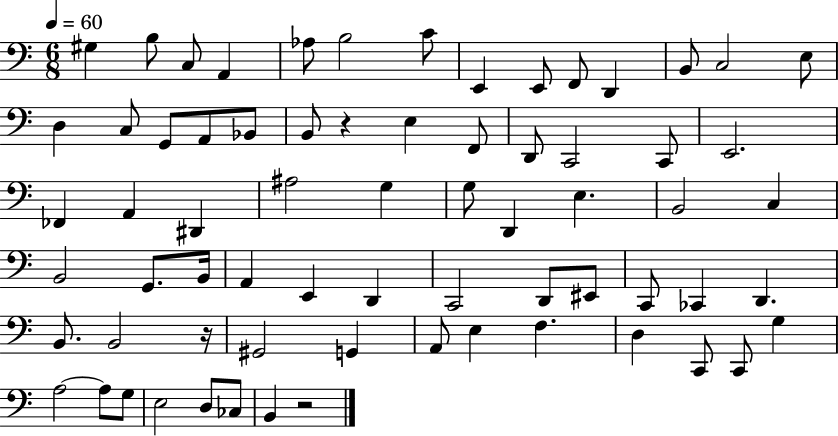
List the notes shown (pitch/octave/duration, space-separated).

G#3/q B3/e C3/e A2/q Ab3/e B3/h C4/e E2/q E2/e F2/e D2/q B2/e C3/h E3/e D3/q C3/e G2/e A2/e Bb2/e B2/e R/q E3/q F2/e D2/e C2/h C2/e E2/h. Fb2/q A2/q D#2/q A#3/h G3/q G3/e D2/q E3/q. B2/h C3/q B2/h G2/e. B2/s A2/q E2/q D2/q C2/h D2/e E#2/e C2/e Cb2/q D2/q. B2/e. B2/h R/s G#2/h G2/q A2/e E3/q F3/q. D3/q C2/e C2/e G3/q A3/h A3/e G3/e E3/h D3/e Cb3/e B2/q R/h